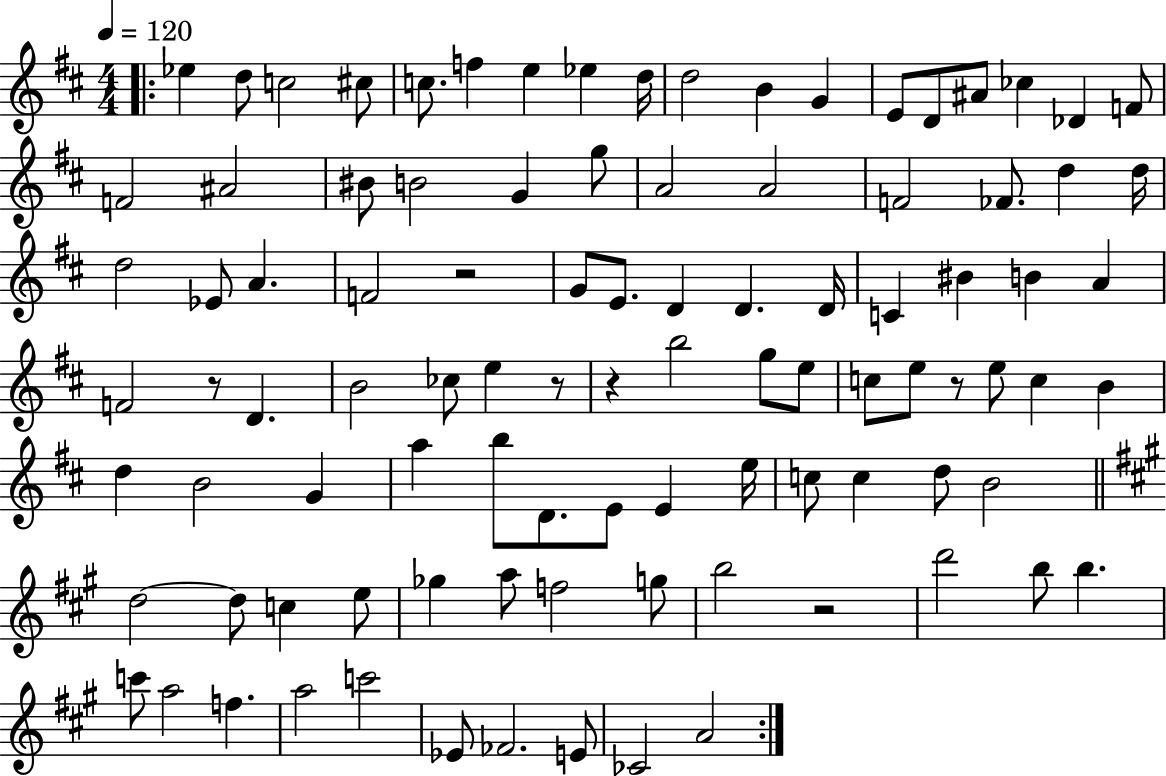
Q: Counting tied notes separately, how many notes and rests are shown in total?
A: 97